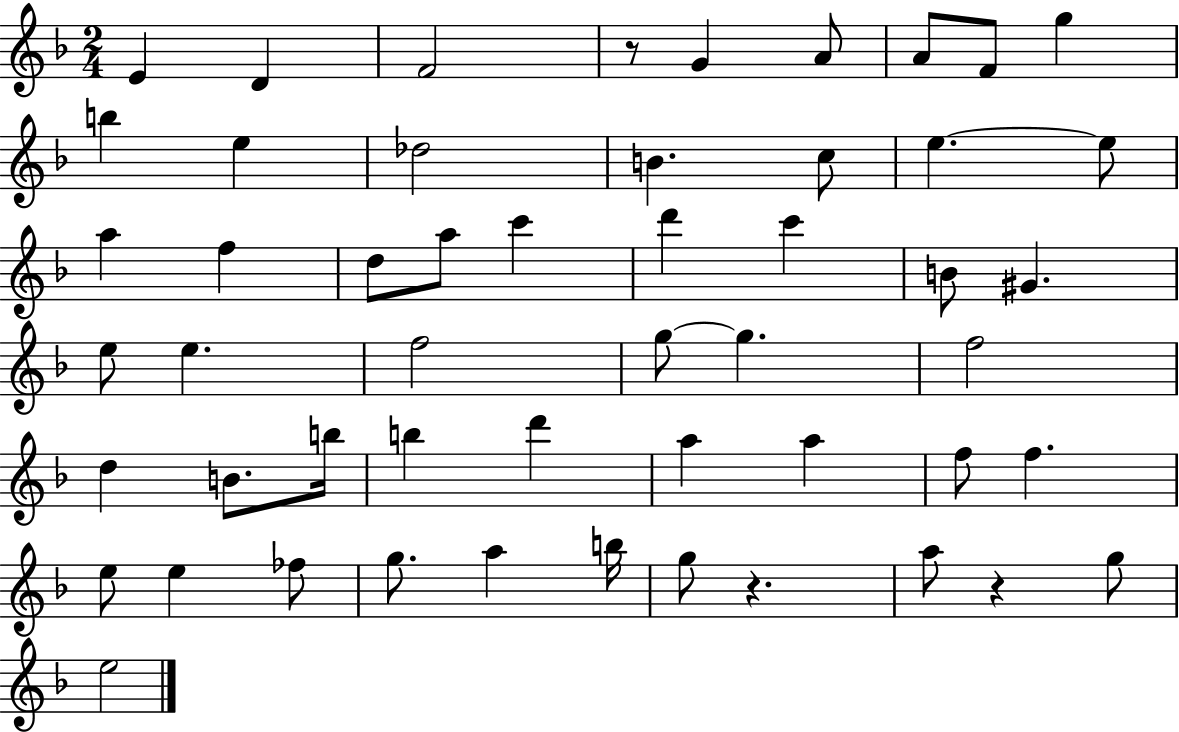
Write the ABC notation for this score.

X:1
T:
M:2/4
L:1/8
K:F
E2 D2 | F4 | z G2 A | A F g2 |
=b2 e2 | _d4 | =B3 c | e3- e |
a2 f2 | d a c'2 | d'2 c'2 | =B ^G3 |
e e3 | f4 | g- g3 | f4 |
d2 =B3/2 =b/2 | =b2 d'2 | a2 a2 | f f3 |
e e2 _f | g3/2 a2 =b/2 | g z3 | a z2 g |
e4 |]